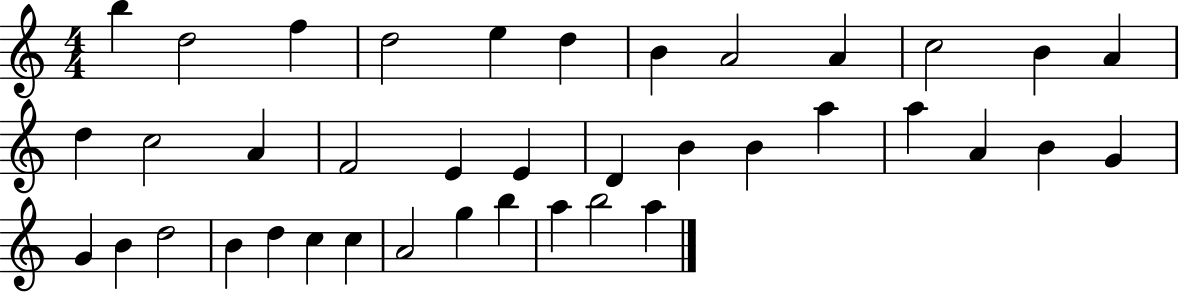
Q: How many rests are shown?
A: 0